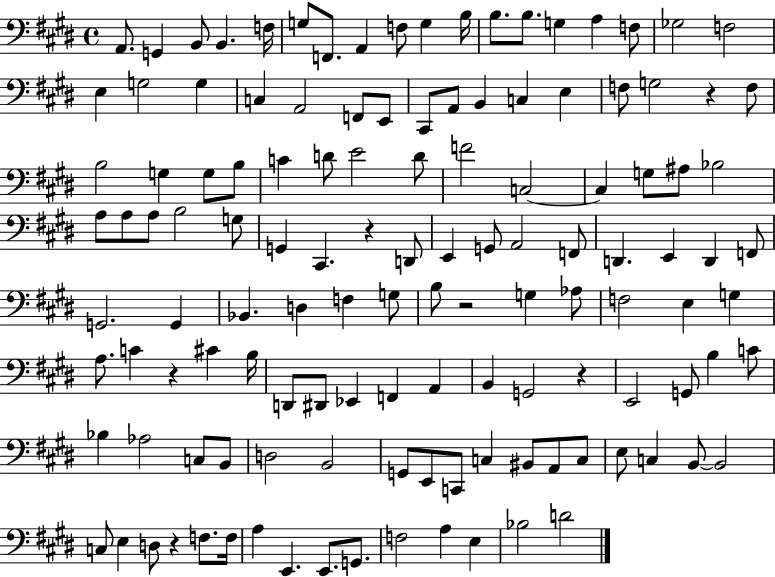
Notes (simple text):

A2/e. G2/q B2/e B2/q. F3/s G3/e F2/e. A2/q F3/e G3/q B3/s B3/e. B3/e. G3/q A3/q F3/e Gb3/h F3/h E3/q G3/h G3/q C3/q A2/h F2/e E2/e C#2/e A2/e B2/q C3/q E3/q F3/e G3/h R/q F3/e B3/h G3/q G3/e B3/e C4/q D4/e E4/h D4/e F4/h C3/h C3/q G3/e A#3/e Bb3/h A3/e A3/e A3/e B3/h G3/e G2/q C#2/q. R/q D2/e E2/q G2/e A2/h F2/e D2/q. E2/q D2/q F2/e G2/h. G2/q Bb2/q. D3/q F3/q G3/e B3/e R/h G3/q Ab3/e F3/h E3/q G3/q A3/e. C4/q R/q C#4/q B3/s D2/e D#2/e Eb2/q F2/q A2/q B2/q G2/h R/q E2/h G2/e B3/q C4/e Bb3/q Ab3/h C3/e B2/e D3/h B2/h G2/e E2/e C2/e C3/q B#2/e A2/e C3/e E3/e C3/q B2/e B2/h C3/e E3/q D3/e R/q F3/e. F3/s A3/q E2/q. E2/e. G2/e. F3/h A3/q E3/q Bb3/h D4/h